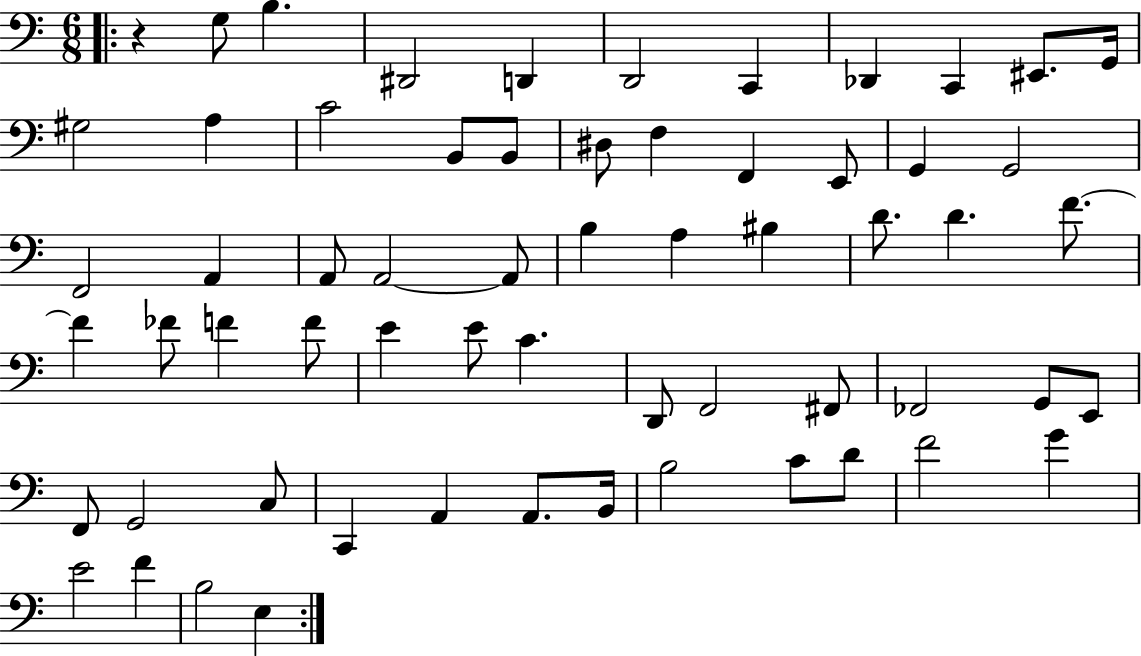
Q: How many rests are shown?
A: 1